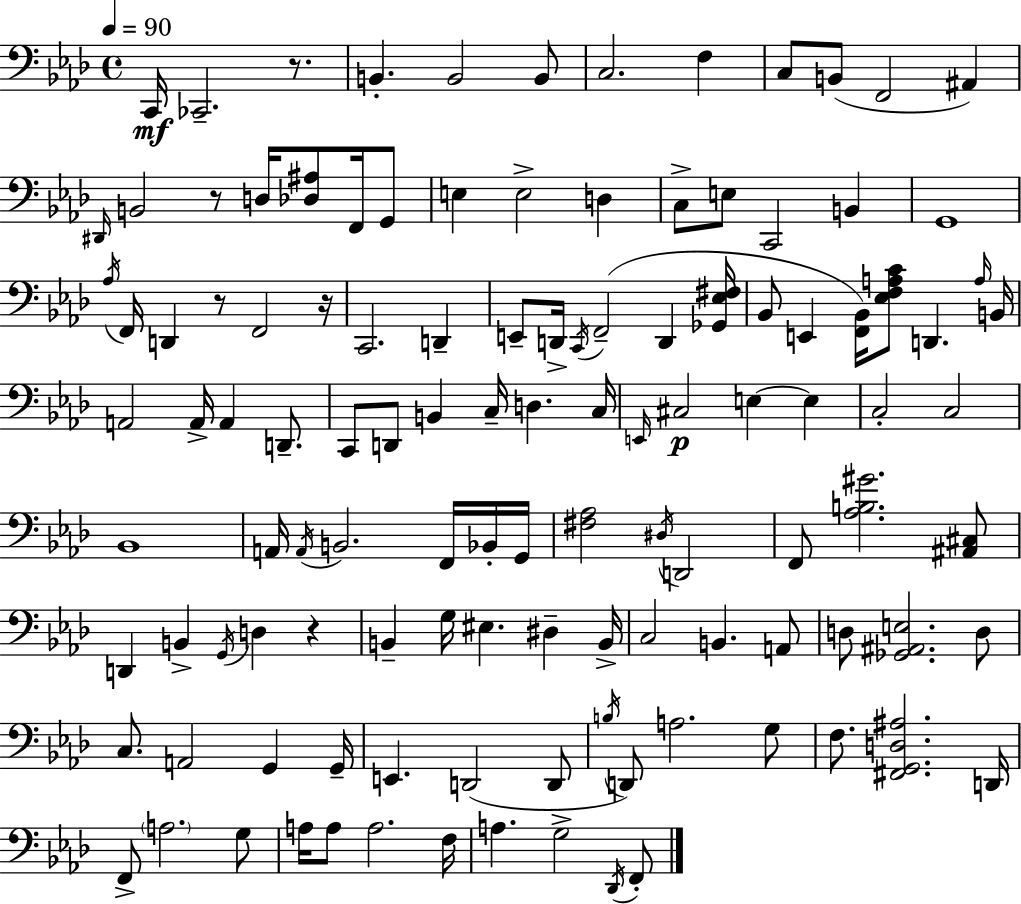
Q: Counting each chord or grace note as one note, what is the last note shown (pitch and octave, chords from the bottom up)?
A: F2